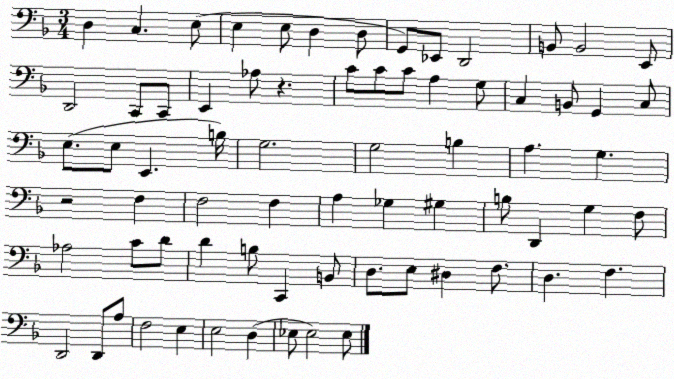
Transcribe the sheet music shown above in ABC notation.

X:1
T:
M:3/4
L:1/8
K:F clef=bass
D,2 C,3 (E, | E,2 E, D,2 D, | G,,) _E,, D,,4 | =B,, =B,,4 E,, |
D,,4 C,, C,, | E,,2 _A, z3 | C C C A,2 G, | C,2 =B,, G,,2 C, |
(E,3/2 E, E,,3 =B,/2) | G,6 | G,4 =B,2 | A,3 G,3 |
z4 F,2 | F,4 F,2 | A,2 _G,2 ^G,2 | =B, D,,2 G,2 F, |
_A,4 C D | D2 =B, C,,2 =B,, | D,3/2 E, ^D,2 F,3/2 | D,3 F,3 |
D,,4 D,, A, | F,4 E,2 | E,4 (D,2 | _E, _E,4) _E, |]